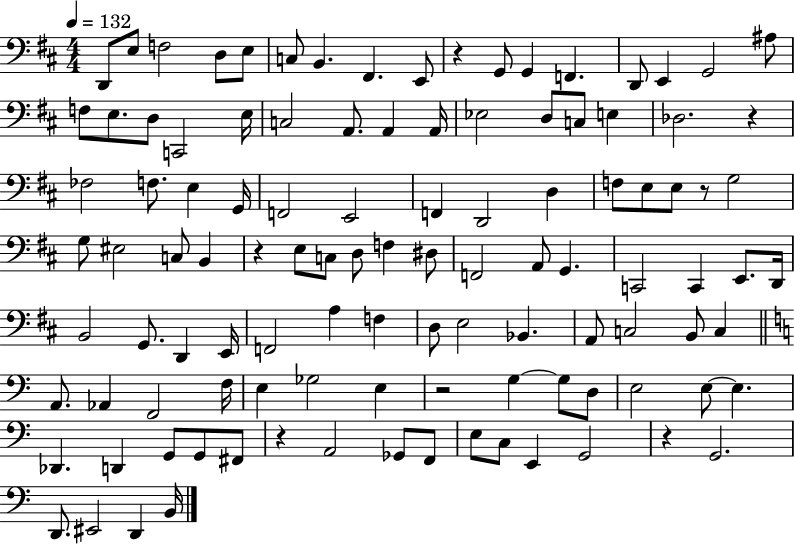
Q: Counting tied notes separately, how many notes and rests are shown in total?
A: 110